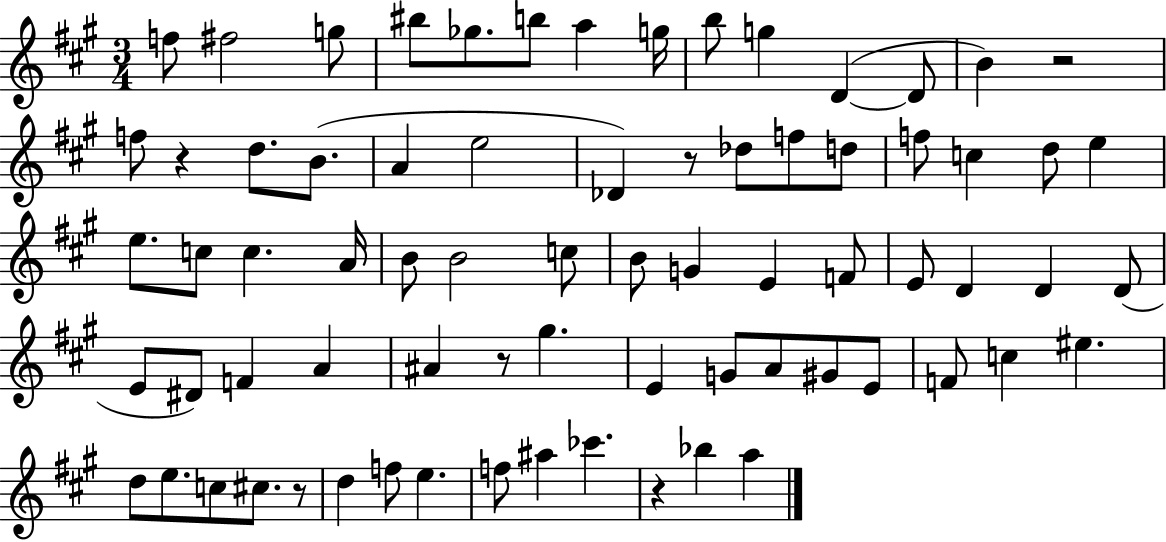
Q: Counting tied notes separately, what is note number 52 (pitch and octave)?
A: E4